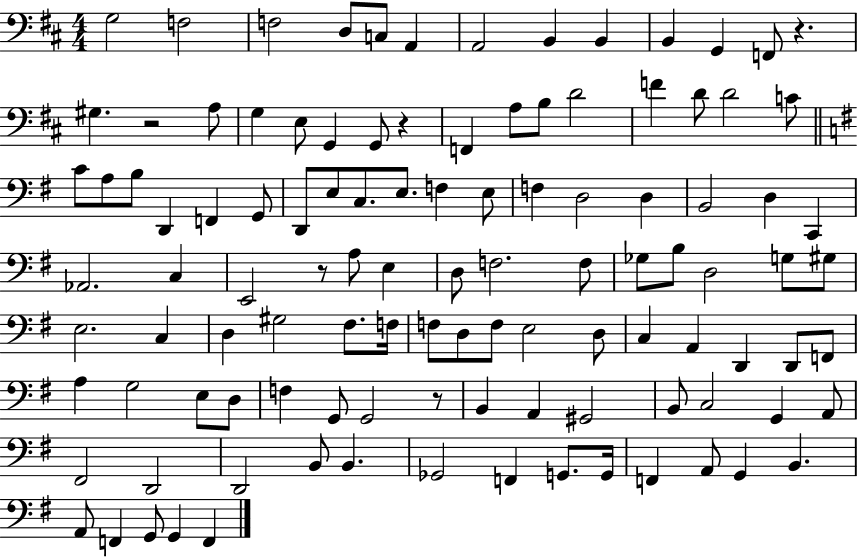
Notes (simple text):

G3/h F3/h F3/h D3/e C3/e A2/q A2/h B2/q B2/q B2/q G2/q F2/e R/q. G#3/q. R/h A3/e G3/q E3/e G2/q G2/e R/q F2/q A3/e B3/e D4/h F4/q D4/e D4/h C4/e C4/e A3/e B3/e D2/q F2/q G2/e D2/e E3/e C3/e. E3/e. F3/q E3/e F3/q D3/h D3/q B2/h D3/q C2/q Ab2/h. C3/q E2/h R/e A3/e E3/q D3/e F3/h. F3/e Gb3/e B3/e D3/h G3/e G#3/e E3/h. C3/q D3/q G#3/h F#3/e. F3/s F3/e D3/e F3/e E3/h D3/e C3/q A2/q D2/q D2/e F2/e A3/q G3/h E3/e D3/e F3/q G2/e G2/h R/e B2/q A2/q G#2/h B2/e C3/h G2/q A2/e F#2/h D2/h D2/h B2/e B2/q. Gb2/h F2/q G2/e. G2/s F2/q A2/e G2/q B2/q. A2/e F2/q G2/e G2/q F2/q